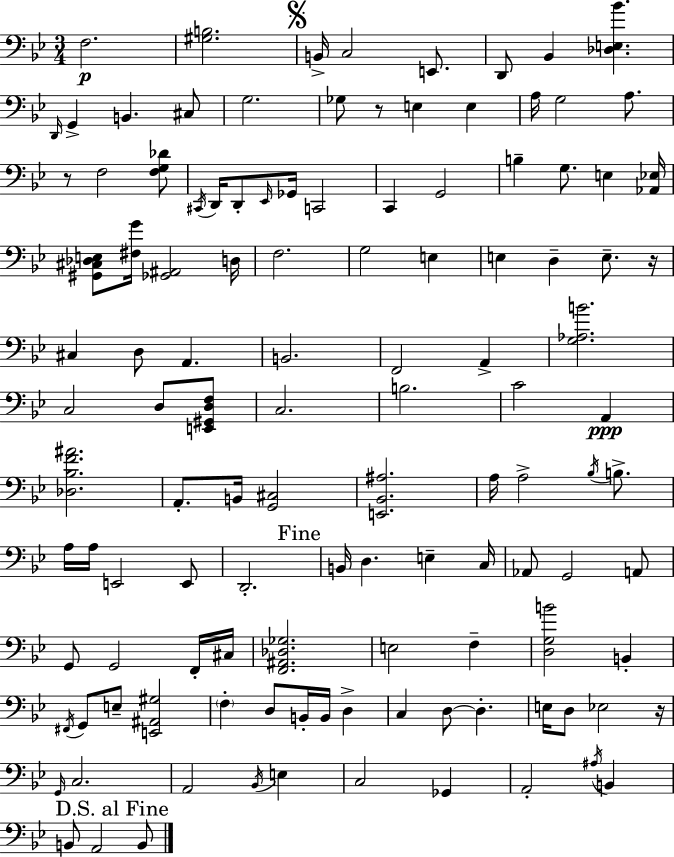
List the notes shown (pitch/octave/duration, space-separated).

F3/h. [G#3,B3]/h. B2/s C3/h E2/e. D2/e Bb2/q [Db3,E3,Bb4]/q. {D2/s} G2/q B2/q. C#3/e G3/h. Gb3/e R/e E3/q E3/q A3/s G3/h A3/e. R/e F3/h [F3,G3,Db4]/e {C#2/s} D2/s D2/e {Eb2/s} Gb2/s C2/h C2/q G2/h B3/q G3/e. E3/q [Ab2,Eb3]/s [G#2,C#3,Db3,E3]/e [F#3,G4]/s [Gb2,A#2]/h D3/s F3/h. G3/h E3/q E3/q D3/q E3/e. R/s C#3/q D3/e A2/q. B2/h. F2/h A2/q [G3,Ab3,B4]/h. C3/h D3/e [E2,G#2,D3,F3]/e C3/h. B3/h. C4/h A2/q [Db3,Bb3,F4,A#4]/h. A2/e. B2/s [G2,C#3]/h [E2,Bb2,A#3]/h. A3/s A3/h {Bb3/s} B3/e. A3/s A3/s E2/h E2/e D2/h. B2/s D3/q. E3/q C3/s Ab2/e G2/h A2/e G2/e G2/h F2/s C#3/s [F2,A#2,Db3,Gb3]/h. E3/h F3/q [D3,G3,B4]/h B2/q {F#2/s} G2/e E3/e [E2,A#2,G#3]/h F3/q D3/e B2/s B2/s D3/q C3/q D3/e D3/q. E3/s D3/e Eb3/h R/s {G2/s} C3/h. A2/h {Bb2/s} E3/q C3/h Gb2/q A2/h {A#3/s} B2/q B2/e A2/h B2/e